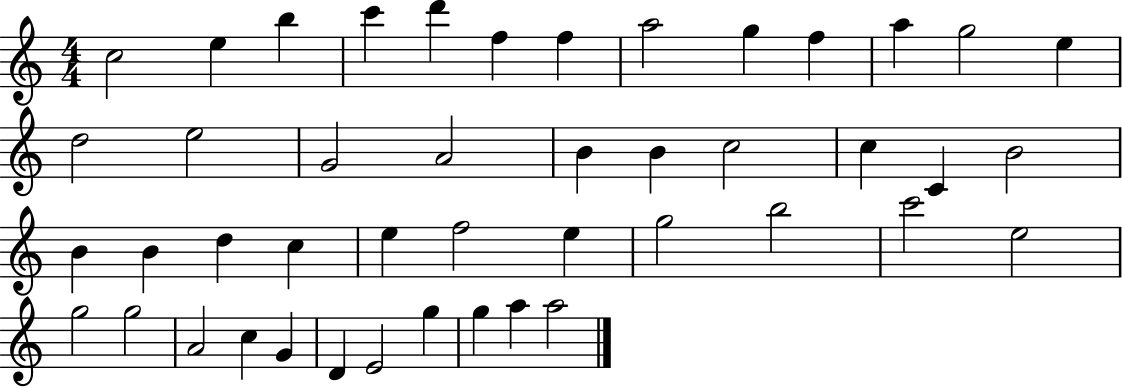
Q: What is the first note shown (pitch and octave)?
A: C5